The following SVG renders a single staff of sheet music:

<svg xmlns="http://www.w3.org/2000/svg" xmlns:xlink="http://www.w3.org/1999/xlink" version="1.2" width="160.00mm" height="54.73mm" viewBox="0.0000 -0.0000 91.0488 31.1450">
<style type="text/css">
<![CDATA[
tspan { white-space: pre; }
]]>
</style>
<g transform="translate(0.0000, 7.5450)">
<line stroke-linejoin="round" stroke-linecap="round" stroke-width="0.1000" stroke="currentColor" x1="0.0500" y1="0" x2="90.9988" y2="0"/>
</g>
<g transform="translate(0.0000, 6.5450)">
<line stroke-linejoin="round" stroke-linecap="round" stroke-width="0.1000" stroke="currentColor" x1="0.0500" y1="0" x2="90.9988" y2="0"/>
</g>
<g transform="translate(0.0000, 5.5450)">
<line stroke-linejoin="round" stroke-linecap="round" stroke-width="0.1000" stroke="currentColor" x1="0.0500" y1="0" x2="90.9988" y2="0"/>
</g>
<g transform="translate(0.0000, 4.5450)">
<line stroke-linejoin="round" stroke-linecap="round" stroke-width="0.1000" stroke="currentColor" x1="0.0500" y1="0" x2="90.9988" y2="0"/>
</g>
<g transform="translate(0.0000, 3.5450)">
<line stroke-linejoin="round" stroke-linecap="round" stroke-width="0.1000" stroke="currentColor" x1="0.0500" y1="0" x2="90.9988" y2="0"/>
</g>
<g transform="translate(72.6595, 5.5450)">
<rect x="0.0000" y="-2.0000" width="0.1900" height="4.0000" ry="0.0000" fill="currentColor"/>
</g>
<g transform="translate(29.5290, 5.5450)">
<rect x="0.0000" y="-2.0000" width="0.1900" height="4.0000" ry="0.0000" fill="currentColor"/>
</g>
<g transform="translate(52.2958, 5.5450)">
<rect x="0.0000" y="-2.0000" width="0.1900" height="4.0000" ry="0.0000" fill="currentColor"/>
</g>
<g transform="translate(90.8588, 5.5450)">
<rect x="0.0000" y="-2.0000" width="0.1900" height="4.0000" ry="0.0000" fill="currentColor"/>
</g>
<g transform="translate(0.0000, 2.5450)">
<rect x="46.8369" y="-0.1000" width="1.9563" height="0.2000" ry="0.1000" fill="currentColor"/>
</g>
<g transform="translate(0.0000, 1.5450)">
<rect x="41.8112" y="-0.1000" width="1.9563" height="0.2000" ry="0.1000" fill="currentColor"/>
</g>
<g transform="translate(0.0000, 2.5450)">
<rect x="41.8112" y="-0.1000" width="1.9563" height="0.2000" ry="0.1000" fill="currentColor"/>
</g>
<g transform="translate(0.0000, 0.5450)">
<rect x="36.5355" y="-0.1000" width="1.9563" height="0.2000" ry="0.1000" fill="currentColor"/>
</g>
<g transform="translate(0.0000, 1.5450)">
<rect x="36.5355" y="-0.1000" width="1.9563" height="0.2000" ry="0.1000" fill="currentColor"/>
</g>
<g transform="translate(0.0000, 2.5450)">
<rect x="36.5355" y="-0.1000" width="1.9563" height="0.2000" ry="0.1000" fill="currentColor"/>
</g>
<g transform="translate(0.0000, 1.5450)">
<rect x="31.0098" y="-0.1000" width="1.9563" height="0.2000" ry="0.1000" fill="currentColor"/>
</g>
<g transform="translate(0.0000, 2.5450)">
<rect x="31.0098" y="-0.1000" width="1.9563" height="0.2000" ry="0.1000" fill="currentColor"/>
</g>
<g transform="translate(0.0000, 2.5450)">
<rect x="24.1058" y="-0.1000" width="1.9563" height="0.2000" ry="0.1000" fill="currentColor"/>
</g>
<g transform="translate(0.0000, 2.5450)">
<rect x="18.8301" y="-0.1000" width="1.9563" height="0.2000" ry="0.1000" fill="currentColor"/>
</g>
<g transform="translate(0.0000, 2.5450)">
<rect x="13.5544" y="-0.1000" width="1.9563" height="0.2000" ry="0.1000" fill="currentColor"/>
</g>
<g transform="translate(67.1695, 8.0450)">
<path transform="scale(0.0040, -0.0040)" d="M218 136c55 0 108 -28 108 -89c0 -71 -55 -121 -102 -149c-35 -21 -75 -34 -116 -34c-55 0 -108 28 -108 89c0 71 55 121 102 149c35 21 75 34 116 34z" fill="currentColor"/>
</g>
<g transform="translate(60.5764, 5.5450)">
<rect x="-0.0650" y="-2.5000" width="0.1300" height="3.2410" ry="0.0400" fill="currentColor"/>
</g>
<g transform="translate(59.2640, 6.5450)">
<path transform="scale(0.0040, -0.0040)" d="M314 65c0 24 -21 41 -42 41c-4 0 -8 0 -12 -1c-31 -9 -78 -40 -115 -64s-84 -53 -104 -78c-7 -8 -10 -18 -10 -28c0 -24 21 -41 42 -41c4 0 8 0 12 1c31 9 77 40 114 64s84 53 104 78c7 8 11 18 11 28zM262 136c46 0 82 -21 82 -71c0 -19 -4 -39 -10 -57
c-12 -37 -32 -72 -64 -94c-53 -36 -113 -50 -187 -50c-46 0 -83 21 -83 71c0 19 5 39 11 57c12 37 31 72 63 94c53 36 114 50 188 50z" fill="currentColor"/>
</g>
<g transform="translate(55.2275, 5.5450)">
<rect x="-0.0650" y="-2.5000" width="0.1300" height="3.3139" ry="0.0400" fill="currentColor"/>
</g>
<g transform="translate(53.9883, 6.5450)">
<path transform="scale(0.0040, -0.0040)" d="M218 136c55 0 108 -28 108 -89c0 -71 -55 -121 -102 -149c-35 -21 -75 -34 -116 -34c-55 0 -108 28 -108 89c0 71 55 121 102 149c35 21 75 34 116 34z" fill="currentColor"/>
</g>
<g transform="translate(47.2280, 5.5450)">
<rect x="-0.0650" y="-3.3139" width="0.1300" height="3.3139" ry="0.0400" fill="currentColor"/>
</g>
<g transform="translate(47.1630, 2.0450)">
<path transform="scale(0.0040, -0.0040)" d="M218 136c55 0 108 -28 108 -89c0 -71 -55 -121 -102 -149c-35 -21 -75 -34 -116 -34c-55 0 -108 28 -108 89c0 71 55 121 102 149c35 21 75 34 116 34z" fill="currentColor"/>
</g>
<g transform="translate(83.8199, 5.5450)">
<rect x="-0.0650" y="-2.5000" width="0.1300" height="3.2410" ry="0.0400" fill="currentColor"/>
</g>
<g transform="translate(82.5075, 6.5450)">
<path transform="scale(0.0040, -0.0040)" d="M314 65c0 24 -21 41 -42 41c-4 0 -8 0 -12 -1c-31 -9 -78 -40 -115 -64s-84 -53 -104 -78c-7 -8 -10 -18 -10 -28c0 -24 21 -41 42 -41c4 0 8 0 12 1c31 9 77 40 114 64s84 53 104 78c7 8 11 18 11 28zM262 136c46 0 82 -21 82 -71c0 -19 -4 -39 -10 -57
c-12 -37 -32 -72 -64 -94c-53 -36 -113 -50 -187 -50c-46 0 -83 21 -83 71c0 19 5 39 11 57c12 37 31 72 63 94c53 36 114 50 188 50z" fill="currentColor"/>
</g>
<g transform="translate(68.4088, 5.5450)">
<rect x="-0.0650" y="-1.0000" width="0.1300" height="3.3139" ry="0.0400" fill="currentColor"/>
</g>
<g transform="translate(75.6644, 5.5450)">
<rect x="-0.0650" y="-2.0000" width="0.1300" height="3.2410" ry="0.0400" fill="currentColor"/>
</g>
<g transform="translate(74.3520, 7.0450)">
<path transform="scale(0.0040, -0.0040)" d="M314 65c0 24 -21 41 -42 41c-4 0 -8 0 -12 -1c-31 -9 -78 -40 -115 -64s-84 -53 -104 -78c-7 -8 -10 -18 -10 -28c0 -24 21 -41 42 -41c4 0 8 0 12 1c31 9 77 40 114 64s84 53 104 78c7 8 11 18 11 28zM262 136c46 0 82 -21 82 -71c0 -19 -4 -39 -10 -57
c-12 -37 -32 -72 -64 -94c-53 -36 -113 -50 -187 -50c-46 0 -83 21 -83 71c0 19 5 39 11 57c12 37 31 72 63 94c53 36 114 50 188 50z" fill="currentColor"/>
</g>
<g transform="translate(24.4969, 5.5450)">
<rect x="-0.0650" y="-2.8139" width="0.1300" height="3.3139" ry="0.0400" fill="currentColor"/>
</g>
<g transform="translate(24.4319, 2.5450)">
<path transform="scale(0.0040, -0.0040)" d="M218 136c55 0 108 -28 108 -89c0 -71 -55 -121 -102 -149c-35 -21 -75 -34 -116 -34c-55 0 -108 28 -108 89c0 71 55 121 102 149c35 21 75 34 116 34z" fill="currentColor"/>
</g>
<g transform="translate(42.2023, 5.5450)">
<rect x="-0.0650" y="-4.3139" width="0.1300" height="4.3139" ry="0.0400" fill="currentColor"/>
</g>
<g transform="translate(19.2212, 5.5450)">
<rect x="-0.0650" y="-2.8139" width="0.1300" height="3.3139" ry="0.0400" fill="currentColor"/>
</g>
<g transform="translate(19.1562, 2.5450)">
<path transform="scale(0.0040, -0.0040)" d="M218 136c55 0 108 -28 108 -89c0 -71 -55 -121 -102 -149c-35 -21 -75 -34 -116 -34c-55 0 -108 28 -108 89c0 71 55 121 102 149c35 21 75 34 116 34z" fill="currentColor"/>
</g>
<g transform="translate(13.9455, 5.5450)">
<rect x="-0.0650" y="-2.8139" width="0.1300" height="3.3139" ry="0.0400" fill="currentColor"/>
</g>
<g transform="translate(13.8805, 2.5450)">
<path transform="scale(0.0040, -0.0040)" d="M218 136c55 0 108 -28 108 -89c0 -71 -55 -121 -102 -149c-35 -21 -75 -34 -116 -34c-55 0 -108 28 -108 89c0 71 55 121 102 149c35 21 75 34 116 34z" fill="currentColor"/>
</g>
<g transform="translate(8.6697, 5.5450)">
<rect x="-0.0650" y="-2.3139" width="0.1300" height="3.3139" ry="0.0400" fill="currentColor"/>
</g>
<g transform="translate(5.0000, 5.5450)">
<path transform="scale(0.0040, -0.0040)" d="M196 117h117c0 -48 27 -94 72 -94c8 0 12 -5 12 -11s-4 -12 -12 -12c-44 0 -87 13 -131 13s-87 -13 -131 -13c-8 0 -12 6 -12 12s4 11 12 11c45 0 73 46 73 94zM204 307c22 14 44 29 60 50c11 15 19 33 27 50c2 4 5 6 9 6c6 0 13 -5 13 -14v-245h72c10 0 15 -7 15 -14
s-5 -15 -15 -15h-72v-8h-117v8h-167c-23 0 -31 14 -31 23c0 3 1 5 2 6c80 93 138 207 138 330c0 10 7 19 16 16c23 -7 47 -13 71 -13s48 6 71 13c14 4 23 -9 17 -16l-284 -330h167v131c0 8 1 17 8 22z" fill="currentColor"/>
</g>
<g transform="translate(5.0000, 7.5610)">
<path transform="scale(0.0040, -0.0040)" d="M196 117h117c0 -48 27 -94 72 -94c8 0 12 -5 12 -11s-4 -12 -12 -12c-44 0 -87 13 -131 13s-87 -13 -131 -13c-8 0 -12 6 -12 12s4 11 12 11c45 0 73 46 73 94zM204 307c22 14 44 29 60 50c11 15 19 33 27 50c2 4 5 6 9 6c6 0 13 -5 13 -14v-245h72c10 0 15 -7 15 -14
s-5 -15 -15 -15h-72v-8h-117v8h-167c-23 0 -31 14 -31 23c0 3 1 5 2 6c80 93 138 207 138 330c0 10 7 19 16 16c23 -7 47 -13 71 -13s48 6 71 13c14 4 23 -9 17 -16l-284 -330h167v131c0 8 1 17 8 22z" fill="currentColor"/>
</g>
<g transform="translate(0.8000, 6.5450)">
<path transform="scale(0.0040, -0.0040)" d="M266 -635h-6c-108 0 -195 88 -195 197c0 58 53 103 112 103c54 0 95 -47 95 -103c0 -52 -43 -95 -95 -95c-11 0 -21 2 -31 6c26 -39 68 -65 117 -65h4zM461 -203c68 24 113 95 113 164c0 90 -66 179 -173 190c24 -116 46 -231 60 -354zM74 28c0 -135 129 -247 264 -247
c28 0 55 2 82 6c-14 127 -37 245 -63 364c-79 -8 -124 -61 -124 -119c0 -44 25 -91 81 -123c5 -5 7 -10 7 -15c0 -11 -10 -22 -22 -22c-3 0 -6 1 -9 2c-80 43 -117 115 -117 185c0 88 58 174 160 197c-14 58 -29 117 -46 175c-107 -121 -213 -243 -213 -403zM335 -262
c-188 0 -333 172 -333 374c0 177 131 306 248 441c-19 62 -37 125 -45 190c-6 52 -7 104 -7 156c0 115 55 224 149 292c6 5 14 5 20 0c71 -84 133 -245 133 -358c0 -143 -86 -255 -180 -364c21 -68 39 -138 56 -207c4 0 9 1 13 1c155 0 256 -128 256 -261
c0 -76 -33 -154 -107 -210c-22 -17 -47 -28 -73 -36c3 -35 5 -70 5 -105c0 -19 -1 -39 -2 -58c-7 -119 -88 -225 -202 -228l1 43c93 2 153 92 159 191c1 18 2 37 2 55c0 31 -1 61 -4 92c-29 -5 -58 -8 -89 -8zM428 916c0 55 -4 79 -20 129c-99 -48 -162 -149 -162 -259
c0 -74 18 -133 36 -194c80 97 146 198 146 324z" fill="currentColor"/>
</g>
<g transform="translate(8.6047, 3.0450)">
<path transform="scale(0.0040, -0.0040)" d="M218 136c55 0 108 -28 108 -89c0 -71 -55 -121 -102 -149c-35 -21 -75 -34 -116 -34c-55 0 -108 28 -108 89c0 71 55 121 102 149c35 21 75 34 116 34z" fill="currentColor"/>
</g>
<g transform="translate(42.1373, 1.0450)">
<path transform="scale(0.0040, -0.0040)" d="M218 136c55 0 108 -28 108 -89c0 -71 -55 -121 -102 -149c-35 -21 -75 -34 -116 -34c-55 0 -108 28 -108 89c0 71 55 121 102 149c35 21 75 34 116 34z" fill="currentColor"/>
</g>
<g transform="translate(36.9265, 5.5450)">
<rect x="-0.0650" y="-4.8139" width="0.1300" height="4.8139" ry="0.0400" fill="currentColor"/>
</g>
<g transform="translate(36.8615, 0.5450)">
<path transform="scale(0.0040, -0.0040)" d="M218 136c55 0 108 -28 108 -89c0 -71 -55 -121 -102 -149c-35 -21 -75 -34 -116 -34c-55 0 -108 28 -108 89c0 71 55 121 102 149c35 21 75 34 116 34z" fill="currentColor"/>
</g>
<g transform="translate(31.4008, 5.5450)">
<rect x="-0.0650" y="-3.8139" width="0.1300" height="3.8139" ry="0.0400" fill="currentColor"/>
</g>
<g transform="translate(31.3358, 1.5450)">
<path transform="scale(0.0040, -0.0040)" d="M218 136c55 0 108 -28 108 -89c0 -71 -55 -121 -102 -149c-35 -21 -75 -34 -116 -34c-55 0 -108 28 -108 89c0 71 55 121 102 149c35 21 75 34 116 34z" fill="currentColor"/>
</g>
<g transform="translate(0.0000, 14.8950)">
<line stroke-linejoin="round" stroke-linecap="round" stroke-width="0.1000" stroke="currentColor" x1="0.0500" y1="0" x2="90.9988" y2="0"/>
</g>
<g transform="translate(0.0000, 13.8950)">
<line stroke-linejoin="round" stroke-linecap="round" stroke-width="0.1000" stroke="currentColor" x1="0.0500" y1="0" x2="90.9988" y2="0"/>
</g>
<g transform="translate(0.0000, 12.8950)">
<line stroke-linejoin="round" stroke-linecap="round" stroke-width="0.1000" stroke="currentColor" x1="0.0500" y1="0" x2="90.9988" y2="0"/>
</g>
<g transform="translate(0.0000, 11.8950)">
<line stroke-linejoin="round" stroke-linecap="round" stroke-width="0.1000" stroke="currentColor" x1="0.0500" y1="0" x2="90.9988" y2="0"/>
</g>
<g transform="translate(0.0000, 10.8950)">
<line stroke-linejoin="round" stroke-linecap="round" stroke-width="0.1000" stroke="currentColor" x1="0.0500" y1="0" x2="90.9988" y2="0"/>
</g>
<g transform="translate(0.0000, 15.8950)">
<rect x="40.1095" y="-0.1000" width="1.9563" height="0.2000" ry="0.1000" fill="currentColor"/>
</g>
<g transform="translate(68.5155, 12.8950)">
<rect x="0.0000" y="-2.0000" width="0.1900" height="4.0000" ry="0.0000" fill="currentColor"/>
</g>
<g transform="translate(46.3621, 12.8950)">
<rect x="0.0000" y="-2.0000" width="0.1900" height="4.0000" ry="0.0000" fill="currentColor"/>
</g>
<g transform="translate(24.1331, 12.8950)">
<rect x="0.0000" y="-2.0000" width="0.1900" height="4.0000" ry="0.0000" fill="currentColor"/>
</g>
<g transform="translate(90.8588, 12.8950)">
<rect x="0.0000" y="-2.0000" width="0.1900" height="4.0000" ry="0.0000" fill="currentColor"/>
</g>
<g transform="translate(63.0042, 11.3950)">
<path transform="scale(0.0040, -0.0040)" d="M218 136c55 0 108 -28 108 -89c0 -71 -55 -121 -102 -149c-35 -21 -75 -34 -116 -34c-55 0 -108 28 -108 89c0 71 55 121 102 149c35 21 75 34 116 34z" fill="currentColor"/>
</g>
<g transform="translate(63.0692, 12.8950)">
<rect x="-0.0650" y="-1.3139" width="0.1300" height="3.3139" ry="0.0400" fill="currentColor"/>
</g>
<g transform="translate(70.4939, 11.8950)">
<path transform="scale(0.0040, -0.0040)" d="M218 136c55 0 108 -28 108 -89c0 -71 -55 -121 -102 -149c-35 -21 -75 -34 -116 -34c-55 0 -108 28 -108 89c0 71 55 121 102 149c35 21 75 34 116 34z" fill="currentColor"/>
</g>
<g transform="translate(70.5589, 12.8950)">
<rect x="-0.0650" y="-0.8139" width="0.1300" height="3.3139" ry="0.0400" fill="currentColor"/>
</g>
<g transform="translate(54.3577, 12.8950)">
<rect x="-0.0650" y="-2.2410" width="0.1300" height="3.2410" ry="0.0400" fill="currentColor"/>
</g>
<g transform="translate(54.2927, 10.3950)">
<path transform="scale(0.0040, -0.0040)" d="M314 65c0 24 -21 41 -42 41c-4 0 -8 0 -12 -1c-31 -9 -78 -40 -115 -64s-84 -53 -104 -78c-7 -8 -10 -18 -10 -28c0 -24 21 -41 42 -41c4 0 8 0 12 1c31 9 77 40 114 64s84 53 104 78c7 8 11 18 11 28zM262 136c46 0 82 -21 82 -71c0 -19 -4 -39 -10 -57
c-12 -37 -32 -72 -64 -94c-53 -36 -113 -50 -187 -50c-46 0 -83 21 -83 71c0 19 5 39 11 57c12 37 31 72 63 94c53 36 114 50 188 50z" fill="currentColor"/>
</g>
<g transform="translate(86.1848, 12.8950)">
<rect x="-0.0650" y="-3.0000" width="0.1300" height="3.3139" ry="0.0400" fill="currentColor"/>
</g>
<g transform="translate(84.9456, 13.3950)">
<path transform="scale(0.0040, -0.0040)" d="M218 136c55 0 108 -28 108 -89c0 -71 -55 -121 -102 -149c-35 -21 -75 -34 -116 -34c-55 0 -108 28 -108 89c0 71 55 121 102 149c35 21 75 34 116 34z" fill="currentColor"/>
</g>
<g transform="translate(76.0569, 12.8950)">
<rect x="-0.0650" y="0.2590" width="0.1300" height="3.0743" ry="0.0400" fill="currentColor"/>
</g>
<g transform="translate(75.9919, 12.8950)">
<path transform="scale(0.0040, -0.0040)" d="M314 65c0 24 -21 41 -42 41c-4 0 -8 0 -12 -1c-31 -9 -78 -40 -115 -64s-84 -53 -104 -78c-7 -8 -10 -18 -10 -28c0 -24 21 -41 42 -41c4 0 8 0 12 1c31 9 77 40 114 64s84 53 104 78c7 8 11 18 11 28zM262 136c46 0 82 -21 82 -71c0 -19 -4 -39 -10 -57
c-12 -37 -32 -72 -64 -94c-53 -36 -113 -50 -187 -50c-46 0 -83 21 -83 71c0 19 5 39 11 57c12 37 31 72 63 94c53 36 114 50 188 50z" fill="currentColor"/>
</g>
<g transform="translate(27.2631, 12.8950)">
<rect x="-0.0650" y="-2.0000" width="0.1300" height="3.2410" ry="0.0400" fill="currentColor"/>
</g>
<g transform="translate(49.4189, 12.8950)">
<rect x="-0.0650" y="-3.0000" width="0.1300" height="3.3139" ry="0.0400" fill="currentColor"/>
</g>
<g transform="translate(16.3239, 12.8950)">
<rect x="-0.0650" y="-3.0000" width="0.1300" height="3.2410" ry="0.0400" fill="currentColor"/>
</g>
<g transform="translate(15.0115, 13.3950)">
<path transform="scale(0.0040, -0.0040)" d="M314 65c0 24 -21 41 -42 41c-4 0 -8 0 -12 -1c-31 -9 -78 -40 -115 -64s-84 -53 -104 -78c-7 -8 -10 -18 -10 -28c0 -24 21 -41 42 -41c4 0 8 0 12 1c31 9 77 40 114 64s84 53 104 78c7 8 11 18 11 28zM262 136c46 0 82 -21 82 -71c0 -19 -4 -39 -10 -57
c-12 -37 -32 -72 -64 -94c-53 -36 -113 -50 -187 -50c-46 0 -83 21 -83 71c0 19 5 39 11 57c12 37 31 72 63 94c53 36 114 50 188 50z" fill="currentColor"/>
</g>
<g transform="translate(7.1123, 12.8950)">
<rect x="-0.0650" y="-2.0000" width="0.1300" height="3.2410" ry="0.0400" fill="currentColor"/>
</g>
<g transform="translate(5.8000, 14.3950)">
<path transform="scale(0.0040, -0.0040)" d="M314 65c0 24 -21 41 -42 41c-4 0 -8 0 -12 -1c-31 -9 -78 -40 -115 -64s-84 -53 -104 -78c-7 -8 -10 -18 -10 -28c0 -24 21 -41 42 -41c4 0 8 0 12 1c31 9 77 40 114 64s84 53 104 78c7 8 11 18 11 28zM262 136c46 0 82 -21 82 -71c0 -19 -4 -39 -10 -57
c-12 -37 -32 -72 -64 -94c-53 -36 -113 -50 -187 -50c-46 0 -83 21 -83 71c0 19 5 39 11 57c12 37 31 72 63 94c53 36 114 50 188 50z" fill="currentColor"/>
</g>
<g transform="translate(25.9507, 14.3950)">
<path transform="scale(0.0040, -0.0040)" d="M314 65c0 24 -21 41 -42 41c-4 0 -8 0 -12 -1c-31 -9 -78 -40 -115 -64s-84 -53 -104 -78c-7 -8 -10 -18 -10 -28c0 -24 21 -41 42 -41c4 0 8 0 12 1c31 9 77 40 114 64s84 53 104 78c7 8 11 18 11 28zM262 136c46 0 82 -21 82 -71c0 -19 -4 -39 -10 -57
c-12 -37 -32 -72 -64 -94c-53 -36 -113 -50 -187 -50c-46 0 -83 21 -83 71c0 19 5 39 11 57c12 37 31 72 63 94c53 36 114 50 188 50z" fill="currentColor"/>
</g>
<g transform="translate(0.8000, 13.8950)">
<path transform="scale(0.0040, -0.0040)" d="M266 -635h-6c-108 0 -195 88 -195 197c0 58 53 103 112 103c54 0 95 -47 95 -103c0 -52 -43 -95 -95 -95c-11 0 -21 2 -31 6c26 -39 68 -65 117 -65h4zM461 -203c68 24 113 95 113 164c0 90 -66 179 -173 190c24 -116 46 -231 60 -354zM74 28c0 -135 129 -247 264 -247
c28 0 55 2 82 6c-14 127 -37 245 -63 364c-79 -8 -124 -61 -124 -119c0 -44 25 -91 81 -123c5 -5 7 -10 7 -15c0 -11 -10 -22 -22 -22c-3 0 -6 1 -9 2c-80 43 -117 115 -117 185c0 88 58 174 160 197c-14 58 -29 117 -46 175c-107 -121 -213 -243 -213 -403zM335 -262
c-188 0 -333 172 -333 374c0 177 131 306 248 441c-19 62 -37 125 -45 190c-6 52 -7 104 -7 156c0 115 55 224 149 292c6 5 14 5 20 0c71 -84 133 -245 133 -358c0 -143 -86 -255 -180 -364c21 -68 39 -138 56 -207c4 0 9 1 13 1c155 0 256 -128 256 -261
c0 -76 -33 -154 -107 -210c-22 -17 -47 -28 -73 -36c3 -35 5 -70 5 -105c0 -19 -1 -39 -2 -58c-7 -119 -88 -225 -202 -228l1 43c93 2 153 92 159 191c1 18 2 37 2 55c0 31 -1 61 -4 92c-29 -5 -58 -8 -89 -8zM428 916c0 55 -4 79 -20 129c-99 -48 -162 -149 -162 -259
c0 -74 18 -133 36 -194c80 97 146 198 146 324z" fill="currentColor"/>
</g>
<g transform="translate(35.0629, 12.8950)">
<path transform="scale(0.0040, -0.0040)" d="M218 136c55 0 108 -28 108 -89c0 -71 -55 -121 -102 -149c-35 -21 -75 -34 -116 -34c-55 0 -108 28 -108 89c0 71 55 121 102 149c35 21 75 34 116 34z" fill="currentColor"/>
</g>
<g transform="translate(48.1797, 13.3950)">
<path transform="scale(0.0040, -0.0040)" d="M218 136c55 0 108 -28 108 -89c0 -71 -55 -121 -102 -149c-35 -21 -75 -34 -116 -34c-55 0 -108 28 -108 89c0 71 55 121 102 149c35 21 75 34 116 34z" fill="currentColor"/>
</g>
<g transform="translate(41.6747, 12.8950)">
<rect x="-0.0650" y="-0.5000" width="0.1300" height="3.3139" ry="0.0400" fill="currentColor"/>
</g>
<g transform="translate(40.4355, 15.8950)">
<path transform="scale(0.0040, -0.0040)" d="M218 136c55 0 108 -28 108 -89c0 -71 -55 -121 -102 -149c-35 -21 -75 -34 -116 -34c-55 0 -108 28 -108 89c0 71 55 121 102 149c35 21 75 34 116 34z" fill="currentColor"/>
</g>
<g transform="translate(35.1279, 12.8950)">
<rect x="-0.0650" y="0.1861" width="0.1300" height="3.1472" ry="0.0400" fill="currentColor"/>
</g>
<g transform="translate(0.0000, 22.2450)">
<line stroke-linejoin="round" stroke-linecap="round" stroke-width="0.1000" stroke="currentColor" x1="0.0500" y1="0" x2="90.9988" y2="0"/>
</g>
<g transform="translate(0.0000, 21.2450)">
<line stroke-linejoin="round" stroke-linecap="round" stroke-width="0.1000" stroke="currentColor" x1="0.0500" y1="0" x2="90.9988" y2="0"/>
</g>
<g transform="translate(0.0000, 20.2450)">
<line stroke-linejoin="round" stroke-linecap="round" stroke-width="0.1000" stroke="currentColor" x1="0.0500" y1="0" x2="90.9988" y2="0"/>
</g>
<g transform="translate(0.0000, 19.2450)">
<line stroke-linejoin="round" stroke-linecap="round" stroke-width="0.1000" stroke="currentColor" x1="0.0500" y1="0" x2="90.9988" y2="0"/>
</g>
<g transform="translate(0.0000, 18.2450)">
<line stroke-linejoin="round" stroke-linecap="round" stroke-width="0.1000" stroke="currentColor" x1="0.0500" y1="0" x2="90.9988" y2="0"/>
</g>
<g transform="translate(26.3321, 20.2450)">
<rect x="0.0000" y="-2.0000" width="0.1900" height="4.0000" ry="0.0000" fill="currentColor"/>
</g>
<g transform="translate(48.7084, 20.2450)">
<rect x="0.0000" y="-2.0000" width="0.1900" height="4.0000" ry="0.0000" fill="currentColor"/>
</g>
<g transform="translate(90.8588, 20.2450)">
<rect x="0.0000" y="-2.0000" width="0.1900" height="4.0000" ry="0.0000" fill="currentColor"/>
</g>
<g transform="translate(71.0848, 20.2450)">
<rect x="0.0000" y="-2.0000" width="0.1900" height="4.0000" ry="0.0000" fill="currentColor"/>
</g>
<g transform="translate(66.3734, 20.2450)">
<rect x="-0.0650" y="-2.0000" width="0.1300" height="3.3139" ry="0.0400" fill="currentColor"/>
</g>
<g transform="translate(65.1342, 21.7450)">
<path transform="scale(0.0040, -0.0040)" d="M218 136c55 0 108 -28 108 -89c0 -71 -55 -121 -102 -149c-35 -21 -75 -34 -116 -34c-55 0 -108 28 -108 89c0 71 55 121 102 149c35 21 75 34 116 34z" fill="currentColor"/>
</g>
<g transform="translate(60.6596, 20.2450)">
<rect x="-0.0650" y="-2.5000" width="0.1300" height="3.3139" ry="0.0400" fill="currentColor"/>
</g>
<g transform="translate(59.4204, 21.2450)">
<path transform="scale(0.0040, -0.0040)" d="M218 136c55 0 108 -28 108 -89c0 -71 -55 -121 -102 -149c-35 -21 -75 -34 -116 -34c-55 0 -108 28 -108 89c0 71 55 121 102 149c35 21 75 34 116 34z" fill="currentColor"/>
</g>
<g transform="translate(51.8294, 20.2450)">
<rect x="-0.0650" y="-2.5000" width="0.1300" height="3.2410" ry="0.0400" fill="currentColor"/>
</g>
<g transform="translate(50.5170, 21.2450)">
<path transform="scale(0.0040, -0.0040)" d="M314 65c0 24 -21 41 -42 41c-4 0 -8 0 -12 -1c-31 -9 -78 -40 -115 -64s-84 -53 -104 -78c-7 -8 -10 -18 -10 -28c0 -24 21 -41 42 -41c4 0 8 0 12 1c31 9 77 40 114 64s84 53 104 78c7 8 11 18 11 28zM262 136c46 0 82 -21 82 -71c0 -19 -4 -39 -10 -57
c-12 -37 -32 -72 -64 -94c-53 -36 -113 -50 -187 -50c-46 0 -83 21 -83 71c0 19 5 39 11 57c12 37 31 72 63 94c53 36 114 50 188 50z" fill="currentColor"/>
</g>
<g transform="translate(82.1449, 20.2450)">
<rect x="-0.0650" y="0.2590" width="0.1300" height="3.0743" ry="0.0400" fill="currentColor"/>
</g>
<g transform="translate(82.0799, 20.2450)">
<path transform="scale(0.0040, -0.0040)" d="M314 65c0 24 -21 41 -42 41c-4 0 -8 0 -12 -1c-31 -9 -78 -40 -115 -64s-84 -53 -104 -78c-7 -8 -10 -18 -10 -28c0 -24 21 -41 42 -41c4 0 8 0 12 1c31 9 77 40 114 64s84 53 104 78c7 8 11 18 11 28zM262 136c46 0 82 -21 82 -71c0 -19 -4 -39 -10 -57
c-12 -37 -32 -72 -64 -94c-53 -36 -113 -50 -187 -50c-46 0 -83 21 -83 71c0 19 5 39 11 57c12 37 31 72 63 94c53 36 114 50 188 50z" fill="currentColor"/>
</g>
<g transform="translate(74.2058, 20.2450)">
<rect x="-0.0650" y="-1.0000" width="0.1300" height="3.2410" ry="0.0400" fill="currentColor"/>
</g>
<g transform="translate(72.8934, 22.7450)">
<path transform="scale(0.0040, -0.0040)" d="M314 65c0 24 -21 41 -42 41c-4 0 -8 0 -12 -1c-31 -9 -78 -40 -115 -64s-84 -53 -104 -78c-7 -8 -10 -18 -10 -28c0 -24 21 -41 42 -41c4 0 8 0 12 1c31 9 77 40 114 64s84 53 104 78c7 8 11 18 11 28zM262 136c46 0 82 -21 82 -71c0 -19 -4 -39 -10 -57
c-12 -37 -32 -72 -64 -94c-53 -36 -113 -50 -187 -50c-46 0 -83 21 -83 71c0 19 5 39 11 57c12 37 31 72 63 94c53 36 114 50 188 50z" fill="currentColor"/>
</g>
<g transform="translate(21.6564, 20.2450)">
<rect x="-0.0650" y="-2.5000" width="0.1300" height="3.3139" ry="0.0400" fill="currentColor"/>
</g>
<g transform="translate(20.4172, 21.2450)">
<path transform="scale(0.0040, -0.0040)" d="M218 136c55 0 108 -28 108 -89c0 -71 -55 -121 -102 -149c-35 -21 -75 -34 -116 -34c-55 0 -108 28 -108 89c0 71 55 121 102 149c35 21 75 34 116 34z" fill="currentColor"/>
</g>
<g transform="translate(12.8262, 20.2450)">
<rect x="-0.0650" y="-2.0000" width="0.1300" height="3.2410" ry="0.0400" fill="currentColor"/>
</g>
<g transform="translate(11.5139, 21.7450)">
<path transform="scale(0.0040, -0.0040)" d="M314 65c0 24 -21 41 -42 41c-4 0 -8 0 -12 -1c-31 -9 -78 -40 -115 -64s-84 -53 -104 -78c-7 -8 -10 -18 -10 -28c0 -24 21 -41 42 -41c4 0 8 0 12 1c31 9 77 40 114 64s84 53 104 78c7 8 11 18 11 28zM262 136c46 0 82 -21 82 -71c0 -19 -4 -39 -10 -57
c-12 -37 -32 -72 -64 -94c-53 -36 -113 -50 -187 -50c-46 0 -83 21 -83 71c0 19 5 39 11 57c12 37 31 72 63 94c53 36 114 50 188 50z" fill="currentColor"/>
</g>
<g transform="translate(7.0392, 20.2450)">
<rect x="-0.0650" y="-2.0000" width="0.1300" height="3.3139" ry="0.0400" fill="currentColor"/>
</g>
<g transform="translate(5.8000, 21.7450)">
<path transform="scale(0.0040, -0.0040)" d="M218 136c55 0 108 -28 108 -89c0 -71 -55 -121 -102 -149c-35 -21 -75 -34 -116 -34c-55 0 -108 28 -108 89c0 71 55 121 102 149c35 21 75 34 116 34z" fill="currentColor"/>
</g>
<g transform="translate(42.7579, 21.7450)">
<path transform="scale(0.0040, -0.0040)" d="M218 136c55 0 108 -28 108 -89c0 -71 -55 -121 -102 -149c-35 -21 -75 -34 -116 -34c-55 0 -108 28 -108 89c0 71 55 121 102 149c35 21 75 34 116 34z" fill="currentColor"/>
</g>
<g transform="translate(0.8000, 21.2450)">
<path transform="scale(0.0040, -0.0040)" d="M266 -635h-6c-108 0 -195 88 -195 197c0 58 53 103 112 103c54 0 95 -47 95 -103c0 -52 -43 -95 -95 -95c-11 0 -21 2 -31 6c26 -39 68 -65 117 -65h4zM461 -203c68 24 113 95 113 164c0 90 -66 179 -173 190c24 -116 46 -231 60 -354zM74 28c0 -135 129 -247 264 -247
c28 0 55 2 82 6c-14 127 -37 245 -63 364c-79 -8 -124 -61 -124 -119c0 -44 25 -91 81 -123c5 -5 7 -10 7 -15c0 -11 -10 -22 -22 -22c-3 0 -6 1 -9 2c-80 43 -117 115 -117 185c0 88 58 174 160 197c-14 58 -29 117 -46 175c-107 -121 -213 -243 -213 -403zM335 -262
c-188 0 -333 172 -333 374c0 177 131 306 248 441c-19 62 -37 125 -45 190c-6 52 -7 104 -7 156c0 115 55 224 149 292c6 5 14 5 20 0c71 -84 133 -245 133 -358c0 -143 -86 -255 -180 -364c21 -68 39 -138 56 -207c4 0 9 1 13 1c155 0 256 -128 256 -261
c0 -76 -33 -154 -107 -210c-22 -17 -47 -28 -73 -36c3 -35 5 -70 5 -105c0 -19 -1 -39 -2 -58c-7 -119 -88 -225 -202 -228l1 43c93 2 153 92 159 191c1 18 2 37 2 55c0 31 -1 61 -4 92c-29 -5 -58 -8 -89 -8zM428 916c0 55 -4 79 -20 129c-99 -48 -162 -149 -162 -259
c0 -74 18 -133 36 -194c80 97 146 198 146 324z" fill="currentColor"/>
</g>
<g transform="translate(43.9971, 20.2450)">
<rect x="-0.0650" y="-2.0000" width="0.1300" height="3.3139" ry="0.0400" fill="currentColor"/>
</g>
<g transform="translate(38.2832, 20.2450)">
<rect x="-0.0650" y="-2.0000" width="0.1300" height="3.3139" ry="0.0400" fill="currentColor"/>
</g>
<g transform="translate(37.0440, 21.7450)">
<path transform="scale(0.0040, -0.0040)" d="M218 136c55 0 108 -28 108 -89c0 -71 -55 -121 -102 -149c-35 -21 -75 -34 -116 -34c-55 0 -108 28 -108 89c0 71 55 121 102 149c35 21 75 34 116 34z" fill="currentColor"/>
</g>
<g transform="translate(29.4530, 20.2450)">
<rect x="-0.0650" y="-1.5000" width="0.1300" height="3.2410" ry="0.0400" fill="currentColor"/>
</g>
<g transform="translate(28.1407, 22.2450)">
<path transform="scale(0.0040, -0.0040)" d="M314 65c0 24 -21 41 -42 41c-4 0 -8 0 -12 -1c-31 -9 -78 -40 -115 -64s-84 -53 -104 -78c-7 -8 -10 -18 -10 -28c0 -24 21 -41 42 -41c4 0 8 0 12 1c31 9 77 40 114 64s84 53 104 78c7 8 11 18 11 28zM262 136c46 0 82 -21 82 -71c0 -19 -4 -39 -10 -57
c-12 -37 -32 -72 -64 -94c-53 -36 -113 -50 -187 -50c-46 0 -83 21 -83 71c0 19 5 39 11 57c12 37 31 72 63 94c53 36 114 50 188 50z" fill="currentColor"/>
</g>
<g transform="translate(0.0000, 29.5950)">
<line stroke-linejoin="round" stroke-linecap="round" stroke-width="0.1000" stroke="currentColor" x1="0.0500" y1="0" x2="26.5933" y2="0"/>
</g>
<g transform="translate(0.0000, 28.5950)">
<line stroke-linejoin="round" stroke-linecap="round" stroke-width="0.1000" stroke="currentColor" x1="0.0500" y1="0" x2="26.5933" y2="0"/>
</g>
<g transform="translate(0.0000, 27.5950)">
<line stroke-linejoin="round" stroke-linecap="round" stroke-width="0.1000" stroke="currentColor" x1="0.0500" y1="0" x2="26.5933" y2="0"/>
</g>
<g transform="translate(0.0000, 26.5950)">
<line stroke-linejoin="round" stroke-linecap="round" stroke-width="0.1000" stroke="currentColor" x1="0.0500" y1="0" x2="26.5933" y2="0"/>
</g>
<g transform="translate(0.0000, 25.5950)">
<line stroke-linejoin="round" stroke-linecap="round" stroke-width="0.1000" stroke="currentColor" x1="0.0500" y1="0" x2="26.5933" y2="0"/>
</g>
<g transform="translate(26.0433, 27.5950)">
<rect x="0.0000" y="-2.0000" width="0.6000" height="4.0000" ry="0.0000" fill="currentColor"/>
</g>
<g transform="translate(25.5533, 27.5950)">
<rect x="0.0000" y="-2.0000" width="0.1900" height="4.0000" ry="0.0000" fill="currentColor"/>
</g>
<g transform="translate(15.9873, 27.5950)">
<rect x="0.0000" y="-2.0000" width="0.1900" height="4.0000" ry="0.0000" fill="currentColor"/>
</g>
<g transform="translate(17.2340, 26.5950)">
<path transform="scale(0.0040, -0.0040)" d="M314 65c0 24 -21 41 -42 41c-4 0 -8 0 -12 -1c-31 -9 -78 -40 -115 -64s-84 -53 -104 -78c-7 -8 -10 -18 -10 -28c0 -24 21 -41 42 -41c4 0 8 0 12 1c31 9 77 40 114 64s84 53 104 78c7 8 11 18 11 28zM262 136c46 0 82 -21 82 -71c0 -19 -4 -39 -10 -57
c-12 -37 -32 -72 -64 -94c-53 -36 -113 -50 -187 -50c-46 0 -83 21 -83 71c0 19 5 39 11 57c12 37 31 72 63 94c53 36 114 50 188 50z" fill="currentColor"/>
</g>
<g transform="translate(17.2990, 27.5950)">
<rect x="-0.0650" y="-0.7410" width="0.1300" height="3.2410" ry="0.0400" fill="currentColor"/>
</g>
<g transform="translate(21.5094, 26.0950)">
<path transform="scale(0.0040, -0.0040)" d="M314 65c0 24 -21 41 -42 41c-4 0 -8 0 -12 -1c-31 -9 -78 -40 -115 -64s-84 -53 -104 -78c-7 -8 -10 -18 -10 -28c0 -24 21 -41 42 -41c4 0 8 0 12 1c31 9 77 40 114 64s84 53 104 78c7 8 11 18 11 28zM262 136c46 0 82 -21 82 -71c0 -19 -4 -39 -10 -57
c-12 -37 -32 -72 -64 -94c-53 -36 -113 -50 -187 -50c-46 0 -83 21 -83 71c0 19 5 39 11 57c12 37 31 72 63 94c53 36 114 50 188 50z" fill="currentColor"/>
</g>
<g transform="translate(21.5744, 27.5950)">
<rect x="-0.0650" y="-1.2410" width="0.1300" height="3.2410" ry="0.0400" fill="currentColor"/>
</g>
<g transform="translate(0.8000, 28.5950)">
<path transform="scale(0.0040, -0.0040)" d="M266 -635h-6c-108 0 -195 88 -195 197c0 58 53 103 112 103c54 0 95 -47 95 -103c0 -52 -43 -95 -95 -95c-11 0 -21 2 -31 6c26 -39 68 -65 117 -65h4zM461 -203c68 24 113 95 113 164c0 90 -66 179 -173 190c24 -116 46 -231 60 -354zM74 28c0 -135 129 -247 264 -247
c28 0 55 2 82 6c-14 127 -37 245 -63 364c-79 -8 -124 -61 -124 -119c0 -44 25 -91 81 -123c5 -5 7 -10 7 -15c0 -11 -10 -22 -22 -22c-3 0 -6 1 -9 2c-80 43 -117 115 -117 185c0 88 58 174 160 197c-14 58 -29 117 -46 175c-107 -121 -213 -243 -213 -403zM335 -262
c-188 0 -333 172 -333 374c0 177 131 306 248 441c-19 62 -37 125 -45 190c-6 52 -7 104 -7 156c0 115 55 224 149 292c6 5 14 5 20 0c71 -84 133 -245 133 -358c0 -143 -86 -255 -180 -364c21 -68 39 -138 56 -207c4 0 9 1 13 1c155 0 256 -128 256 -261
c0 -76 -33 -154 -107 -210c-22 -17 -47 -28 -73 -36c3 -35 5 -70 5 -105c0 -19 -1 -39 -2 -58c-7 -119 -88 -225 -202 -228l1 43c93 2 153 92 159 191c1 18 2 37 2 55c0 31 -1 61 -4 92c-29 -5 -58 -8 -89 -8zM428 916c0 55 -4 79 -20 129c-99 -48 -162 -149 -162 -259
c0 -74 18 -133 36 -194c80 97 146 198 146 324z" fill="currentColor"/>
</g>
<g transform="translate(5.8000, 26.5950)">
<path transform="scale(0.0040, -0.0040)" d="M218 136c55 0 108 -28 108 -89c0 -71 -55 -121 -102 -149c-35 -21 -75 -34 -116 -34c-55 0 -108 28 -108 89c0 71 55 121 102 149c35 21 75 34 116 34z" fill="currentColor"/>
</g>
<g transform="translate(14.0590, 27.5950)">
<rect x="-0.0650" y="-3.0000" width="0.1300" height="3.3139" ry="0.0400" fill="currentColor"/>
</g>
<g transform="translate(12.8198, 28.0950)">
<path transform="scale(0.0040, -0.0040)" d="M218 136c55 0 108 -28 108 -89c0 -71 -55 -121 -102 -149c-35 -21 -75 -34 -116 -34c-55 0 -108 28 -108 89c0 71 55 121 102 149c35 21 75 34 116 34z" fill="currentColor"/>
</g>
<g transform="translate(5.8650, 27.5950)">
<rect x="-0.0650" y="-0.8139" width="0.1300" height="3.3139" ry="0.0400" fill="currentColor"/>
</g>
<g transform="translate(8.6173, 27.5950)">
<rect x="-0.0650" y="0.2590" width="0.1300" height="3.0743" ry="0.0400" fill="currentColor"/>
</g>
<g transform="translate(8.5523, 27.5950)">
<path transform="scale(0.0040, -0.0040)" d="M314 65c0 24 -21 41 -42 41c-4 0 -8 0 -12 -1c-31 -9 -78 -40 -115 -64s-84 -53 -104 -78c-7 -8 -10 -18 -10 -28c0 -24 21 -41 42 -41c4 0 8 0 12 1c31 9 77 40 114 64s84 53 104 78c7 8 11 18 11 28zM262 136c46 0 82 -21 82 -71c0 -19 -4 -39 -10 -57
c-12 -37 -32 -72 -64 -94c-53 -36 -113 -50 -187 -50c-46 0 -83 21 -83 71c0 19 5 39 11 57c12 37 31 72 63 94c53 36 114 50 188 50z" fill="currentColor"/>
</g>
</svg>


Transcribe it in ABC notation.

X:1
T:
M:4/4
L:1/8
K:C
g2 a2 a2 a2 | c'2 e'2 d'2 b2 | G2 G4 D2 | F4 G4 |
F4 A4 | F4 B2 C2 | A2 g4 e2 | d2 B4 A2 |
F2 F4 G2 | E4 F2 F2 | G4 G2 F2 | D4 B4 |
d2 B4 A2 | d4 e4 |]